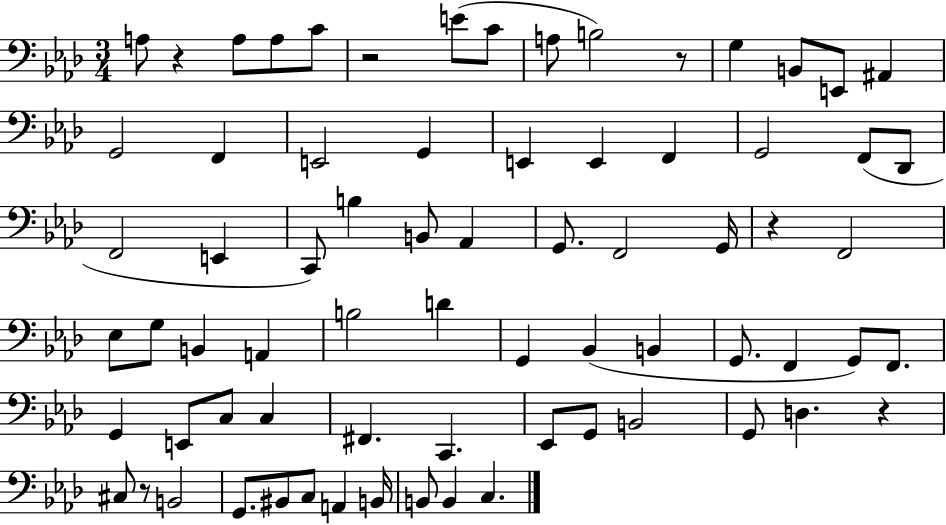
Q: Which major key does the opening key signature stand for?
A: Ab major